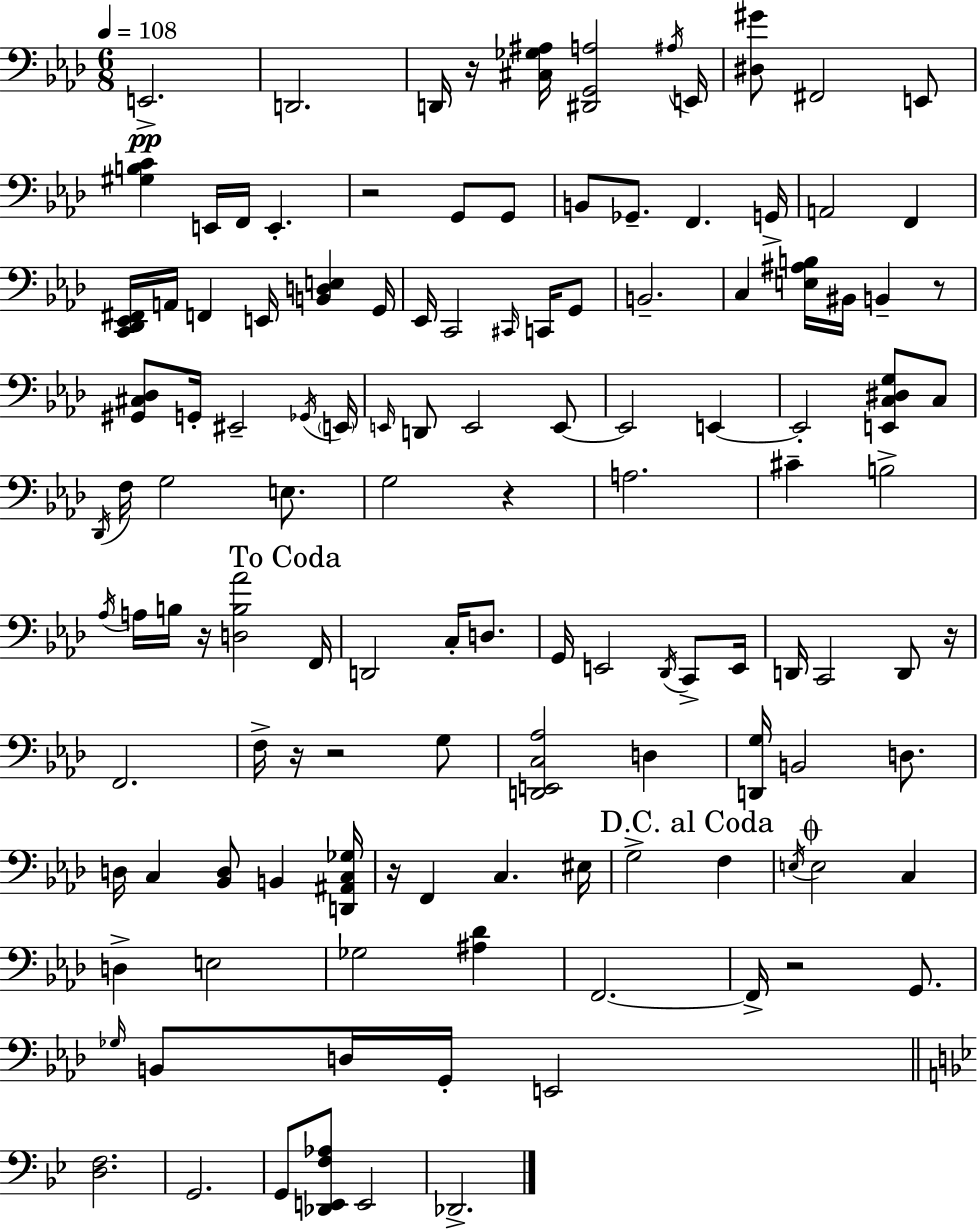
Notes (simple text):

E2/h. D2/h. D2/s R/s [C#3,Gb3,A#3]/s [D#2,G2,A3]/h {A#3/s} E2/s [D#3,G#4]/e F#2/h E2/e [G#3,B3,C4]/q E2/s F2/s E2/q. R/h G2/e G2/e B2/e Gb2/e. F2/q. G2/s A2/h F2/q [C2,Db2,Eb2,F#2]/s A2/s F2/q E2/s [B2,D3,E3]/q G2/s Eb2/s C2/h {C#2/s} C2/s G2/e B2/h. C3/q [E3,A#3,B3]/s B#2/s B2/q R/e [G#2,C#3,Db3]/e G2/s E#2/h {Gb2/s} E2/s {E2/s} D2/e E2/h E2/e E2/h E2/q E2/h [E2,C3,D#3,G3]/e C3/e {Db2/s} F3/s G3/h E3/e. G3/h R/q A3/h. C#4/q B3/h {Ab3/s} A3/s B3/s R/s [D3,B3,Ab4]/h F2/s D2/h C3/s D3/e. G2/s E2/h {Db2/s} C2/e E2/s D2/s C2/h D2/e R/s F2/h. F3/s R/s R/h G3/e [D2,E2,C3,Ab3]/h D3/q [D2,G3]/s B2/h D3/e. D3/s C3/q [Bb2,D3]/e B2/q [D2,A#2,C3,Gb3]/s R/s F2/q C3/q. E#3/s G3/h F3/q {E3/s} E3/h C3/q D3/q E3/h Gb3/h [A#3,Db4]/q F2/h. F2/s R/h G2/e. {Gb3/s} B2/e D3/s G2/s E2/h [D3,F3]/h. G2/h. G2/e [Db2,E2,F3,Ab3]/e E2/h Db2/h.